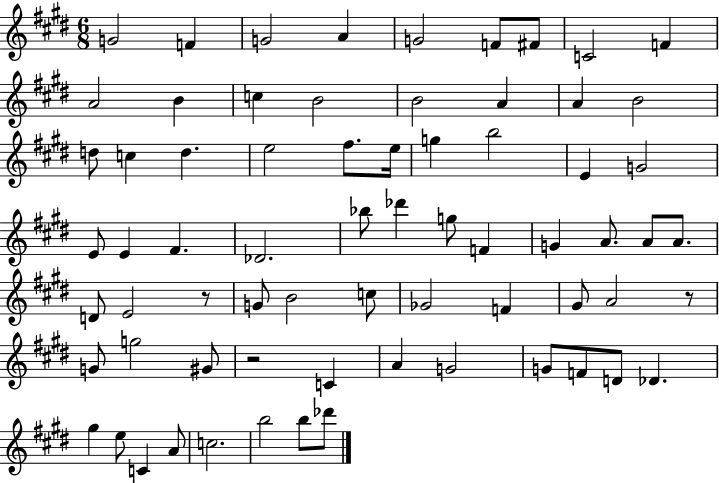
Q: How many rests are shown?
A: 3